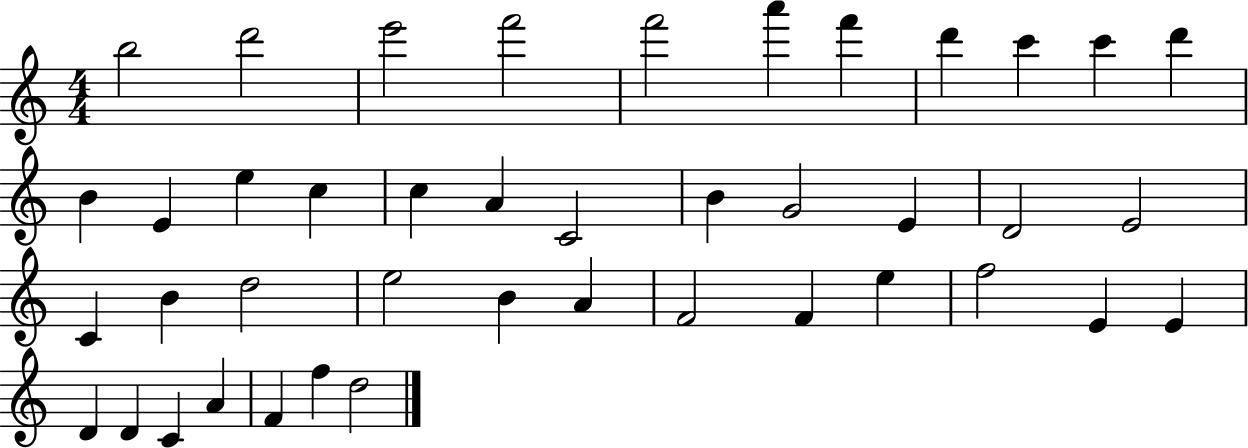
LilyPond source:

{
  \clef treble
  \numericTimeSignature
  \time 4/4
  \key c \major
  b''2 d'''2 | e'''2 f'''2 | f'''2 a'''4 f'''4 | d'''4 c'''4 c'''4 d'''4 | \break b'4 e'4 e''4 c''4 | c''4 a'4 c'2 | b'4 g'2 e'4 | d'2 e'2 | \break c'4 b'4 d''2 | e''2 b'4 a'4 | f'2 f'4 e''4 | f''2 e'4 e'4 | \break d'4 d'4 c'4 a'4 | f'4 f''4 d''2 | \bar "|."
}